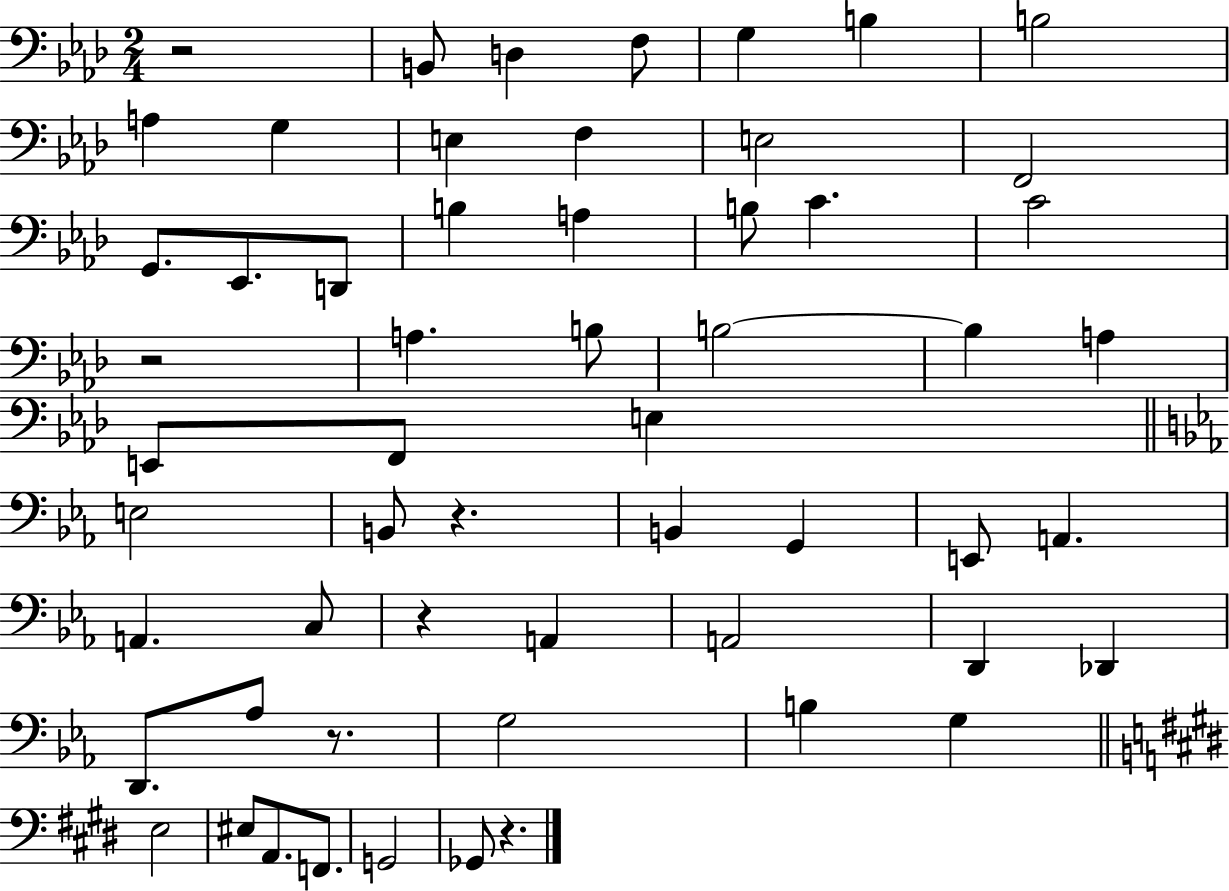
{
  \clef bass
  \numericTimeSignature
  \time 2/4
  \key aes \major
  r2 | b,8 d4 f8 | g4 b4 | b2 | \break a4 g4 | e4 f4 | e2 | f,2 | \break g,8. ees,8. d,8 | b4 a4 | b8 c'4. | c'2 | \break r2 | a4. b8 | b2~ | b4 a4 | \break e,8 f,8 e4 | \bar "||" \break \key c \minor e2 | b,8 r4. | b,4 g,4 | e,8 a,4. | \break a,4. c8 | r4 a,4 | a,2 | d,4 des,4 | \break d,8. aes8 r8. | g2 | b4 g4 | \bar "||" \break \key e \major e2 | eis8 a,8. f,8. | g,2 | ges,8 r4. | \break \bar "|."
}